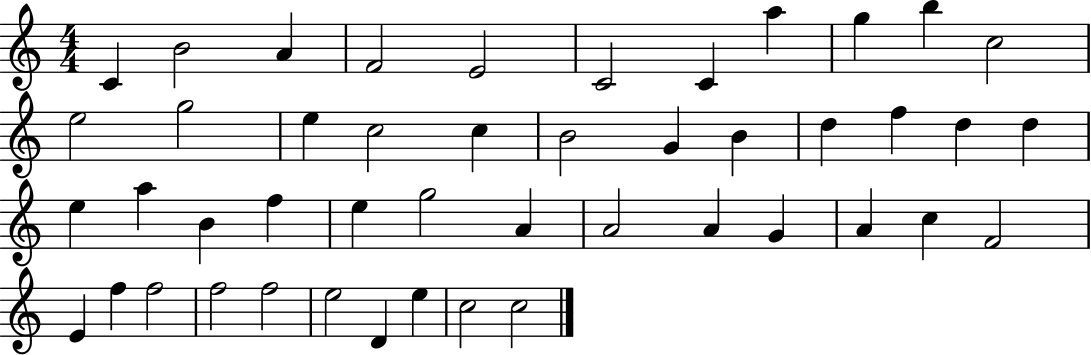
{
  \clef treble
  \numericTimeSignature
  \time 4/4
  \key c \major
  c'4 b'2 a'4 | f'2 e'2 | c'2 c'4 a''4 | g''4 b''4 c''2 | \break e''2 g''2 | e''4 c''2 c''4 | b'2 g'4 b'4 | d''4 f''4 d''4 d''4 | \break e''4 a''4 b'4 f''4 | e''4 g''2 a'4 | a'2 a'4 g'4 | a'4 c''4 f'2 | \break e'4 f''4 f''2 | f''2 f''2 | e''2 d'4 e''4 | c''2 c''2 | \break \bar "|."
}